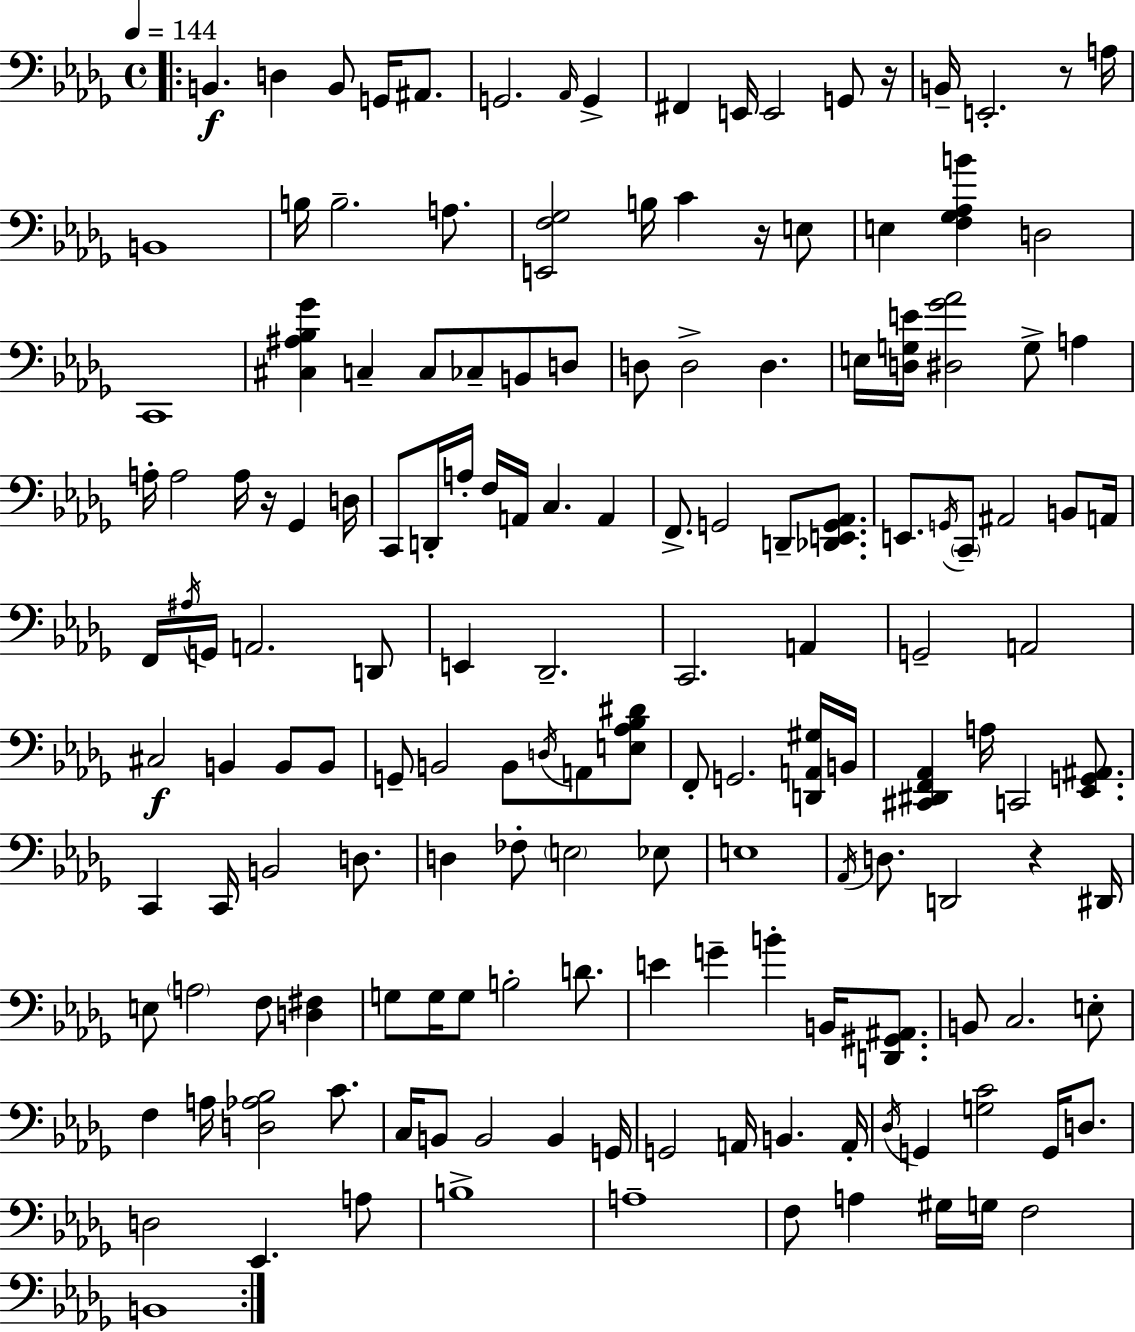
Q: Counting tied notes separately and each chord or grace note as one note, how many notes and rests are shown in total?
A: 156